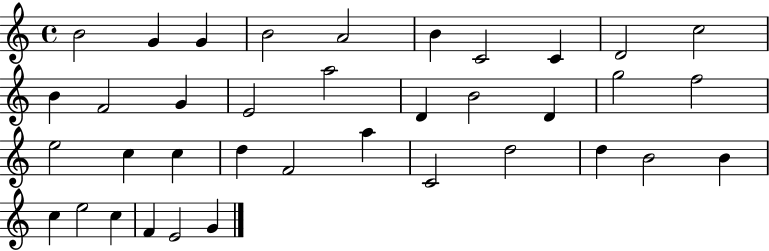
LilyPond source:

{
  \clef treble
  \time 4/4
  \defaultTimeSignature
  \key c \major
  b'2 g'4 g'4 | b'2 a'2 | b'4 c'2 c'4 | d'2 c''2 | \break b'4 f'2 g'4 | e'2 a''2 | d'4 b'2 d'4 | g''2 f''2 | \break e''2 c''4 c''4 | d''4 f'2 a''4 | c'2 d''2 | d''4 b'2 b'4 | \break c''4 e''2 c''4 | f'4 e'2 g'4 | \bar "|."
}